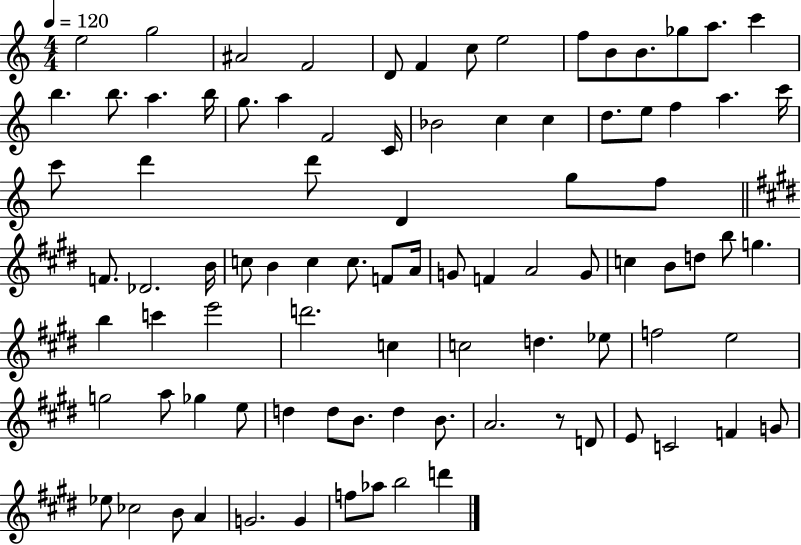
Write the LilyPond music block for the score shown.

{
  \clef treble
  \numericTimeSignature
  \time 4/4
  \key c \major
  \tempo 4 = 120
  e''2 g''2 | ais'2 f'2 | d'8 f'4 c''8 e''2 | f''8 b'8 b'8. ges''8 a''8. c'''4 | \break b''4. b''8. a''4. b''16 | g''8. a''4 f'2 c'16 | bes'2 c''4 c''4 | d''8. e''8 f''4 a''4. c'''16 | \break c'''8 d'''4 d'''8 d'4 g''8 f''8 | \bar "||" \break \key e \major f'8. des'2. b'16 | c''8 b'4 c''4 c''8. f'8 a'16 | g'8 f'4 a'2 g'8 | c''4 b'8 d''8 b''8 g''4. | \break b''4 c'''4 e'''2 | d'''2. c''4 | c''2 d''4. ees''8 | f''2 e''2 | \break g''2 a''8 ges''4 e''8 | d''4 d''8 b'8. d''4 b'8. | a'2. r8 d'8 | e'8 c'2 f'4 g'8 | \break ees''8 ces''2 b'8 a'4 | g'2. g'4 | f''8 aes''8 b''2 d'''4 | \bar "|."
}